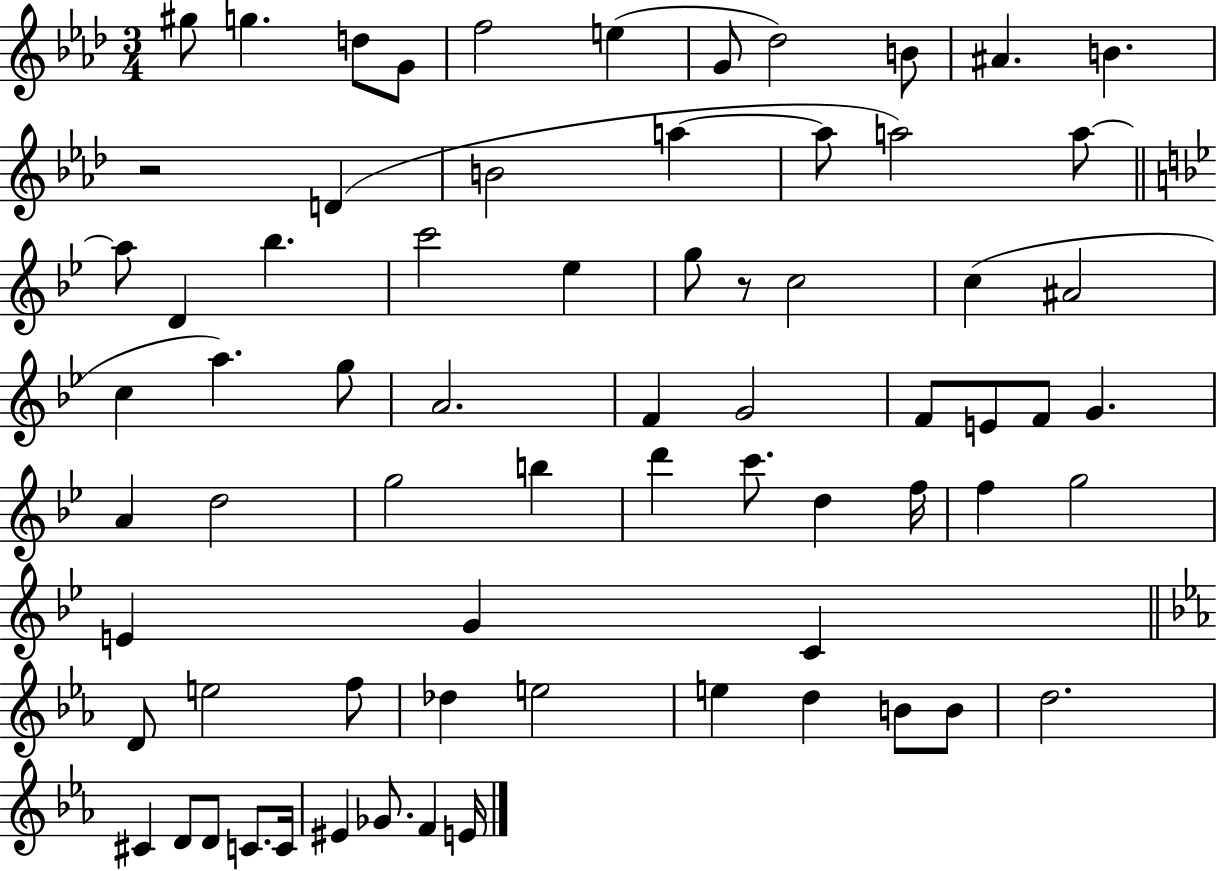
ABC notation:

X:1
T:
M:3/4
L:1/8
K:Ab
^g =g3 =d =G | f4 (=e2 | G d4) =B | ^A3 =B3 |
z4 (=D2 | =B4 =a2- | =a =a4) =a- ||
K:Gm
a D2 b3 | c'4 e2 | g z c4 | (c2 ^A4 |
c2 a3) g | A6 | F2 G4 | F =E F G3 |
A2 d4 | g4 =b2 | d'2 c'3/2 d2 f/2 | f2 g4 |
=E2 G2 C2 ||
K:Eb
D =e4 f | _d2 =e4 | =e2 d2 =B =B | d6 |
^C2 D D =C3/2 =C/2 | ^E2 _G3/2 F2 =E/2 |]